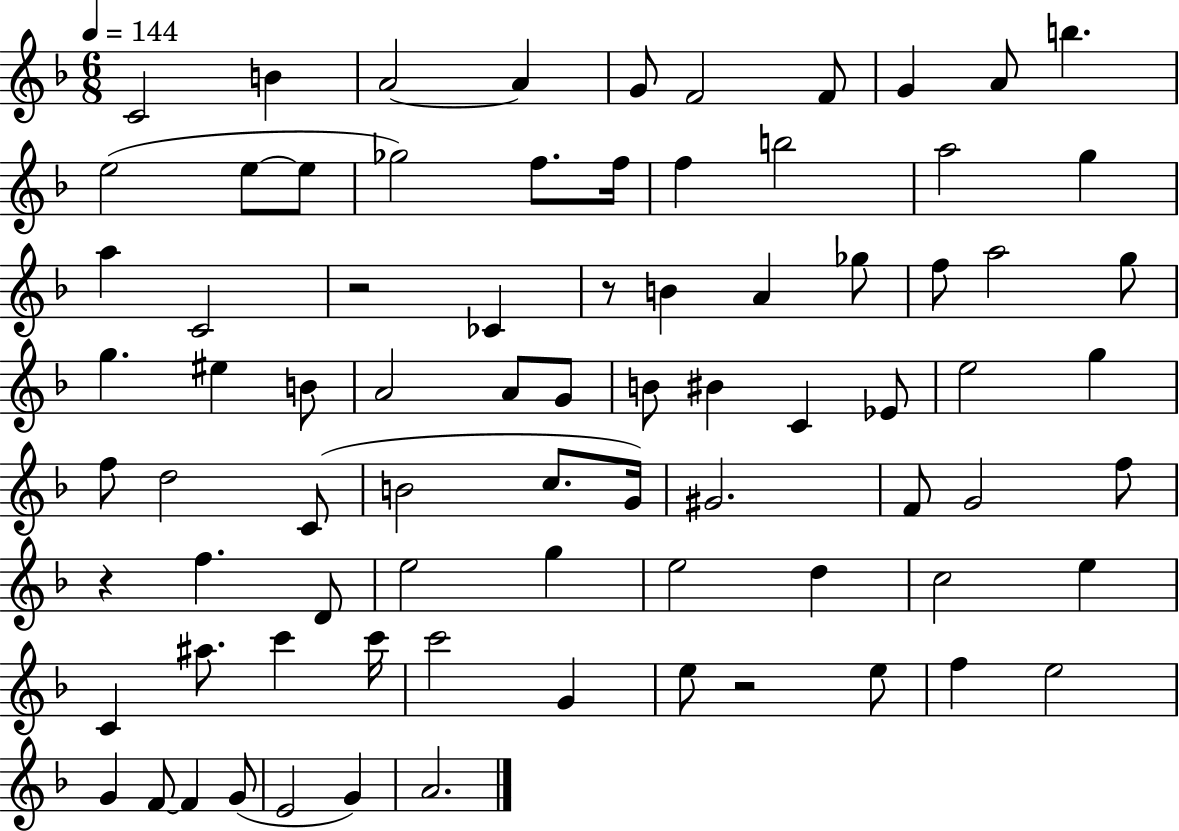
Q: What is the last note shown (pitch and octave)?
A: A4